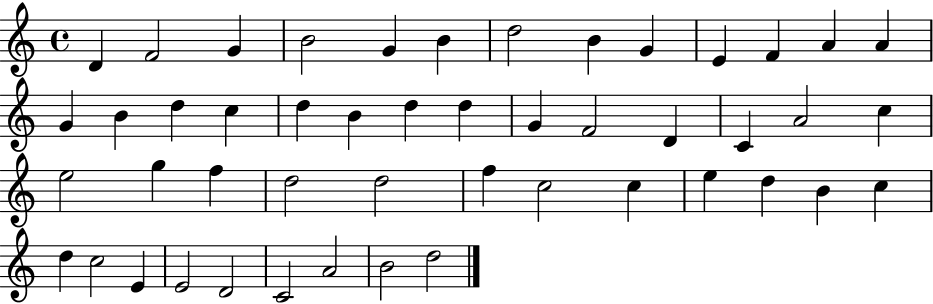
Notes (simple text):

D4/q F4/h G4/q B4/h G4/q B4/q D5/h B4/q G4/q E4/q F4/q A4/q A4/q G4/q B4/q D5/q C5/q D5/q B4/q D5/q D5/q G4/q F4/h D4/q C4/q A4/h C5/q E5/h G5/q F5/q D5/h D5/h F5/q C5/h C5/q E5/q D5/q B4/q C5/q D5/q C5/h E4/q E4/h D4/h C4/h A4/h B4/h D5/h